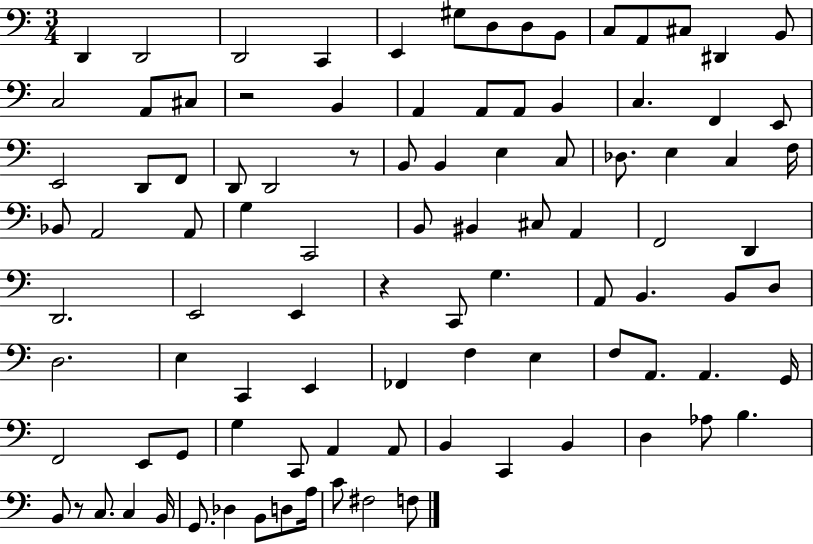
X:1
T:
M:3/4
L:1/8
K:C clef=bass
D,,2 D,,4 | D,,4 C,,2 | E,,2 ^G, D, D, B,, | C, A,, ^C, ^D,,2 B,, |
C,4 A,, ^C, | z4 B,,2 | A,,2 A,, A,, B,,2 | C,3 F,,2 E,, |
E,,4 D,, F,, | D,, D,,4 z | B,, B,,2 E,2 C, | _D,3/2 E,2 C,2 F,/2 |
_B,, A,,4 A,, | G,2 C,,4 | B,, ^B,,2 ^C, A,,2 | F,,4 D,,2 |
D,,6 | E,,4 E,,2 | z2 C,, G,3 | A,, B,,3 B,, D, |
D,6 | E,2 C,,2 E,,2 | _F,,2 =F,2 E,2 | F, A,,3/2 A,,3 G,,/2 |
F,,4 E,, G,, | G,2 C,, A,,2 A,, | B,,2 C,,2 B,,2 | D,2 _A, B,3 |
B,, z C,3/2 C,2 B,,/2 | G,,3/2 _D,2 B,, =D, A,/2 | C ^F,4 =F, |]